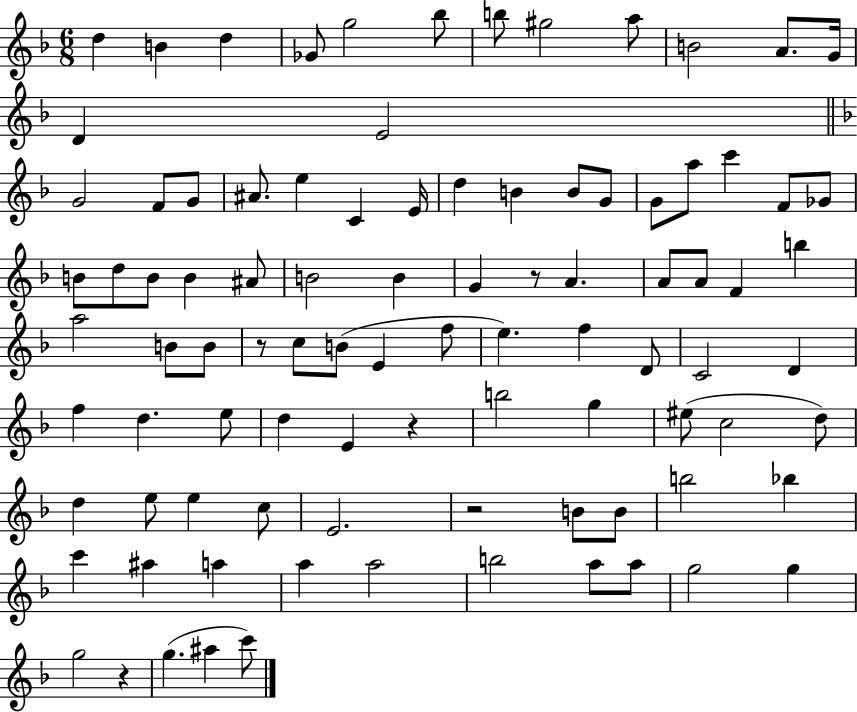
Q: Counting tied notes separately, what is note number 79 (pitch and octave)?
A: A5